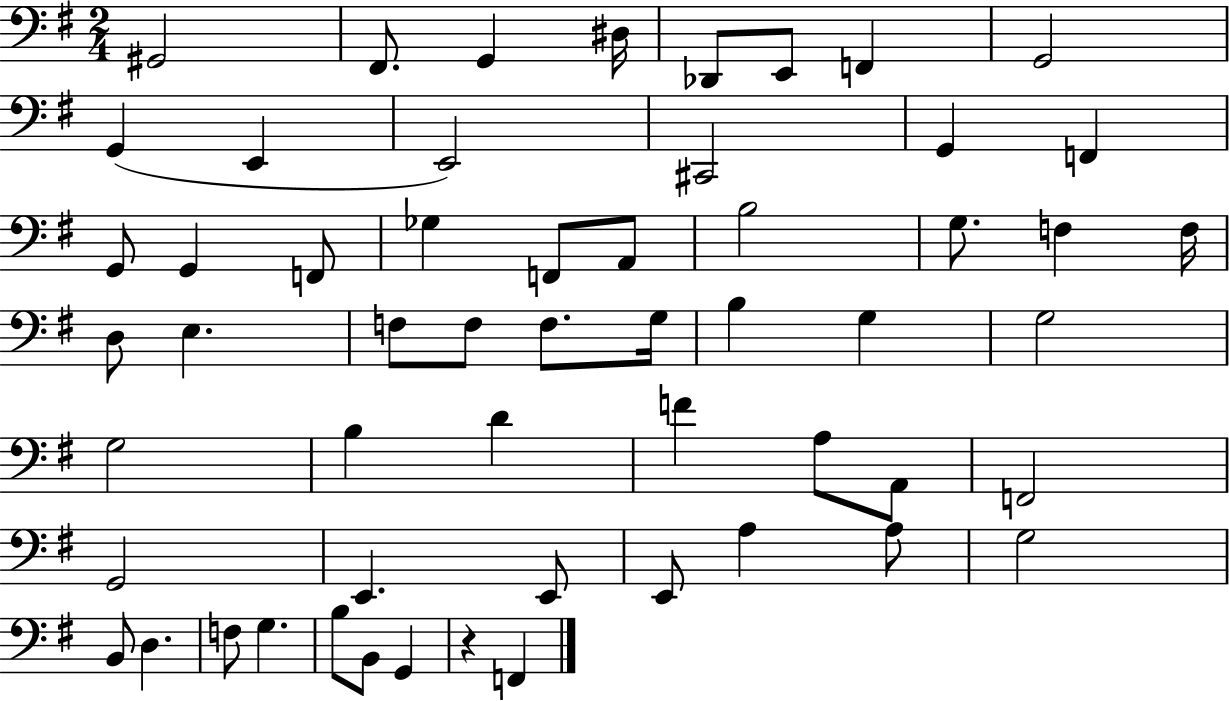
X:1
T:
M:2/4
L:1/8
K:G clef=bass
^G,,4 | F,,3/2 G,,2 ^D,/2 | _D,, E,, =F,,2 | G,,4 |
(G,,2 E,,2 | E,,4) | ^C,,4 | G,,2 =F,,2 |
G,, G,,2 =F,, | _G,2 =F,, A,, | B,4 | G,3/2 =F,2 =F,/2 |
D, E,3 | =F, =F, =F,3/2 G,/2 | B,2 G,2 | G,4 |
G,4 | B,2 D2 | =F2 A, A,, | =F,,4 |
G,,4 | E,,3 E,, | E,, A,2 A, | G,4 |
B,, D,3 | =F, G,3 | B, B,, G,,2 | z2 =F,,2 |]